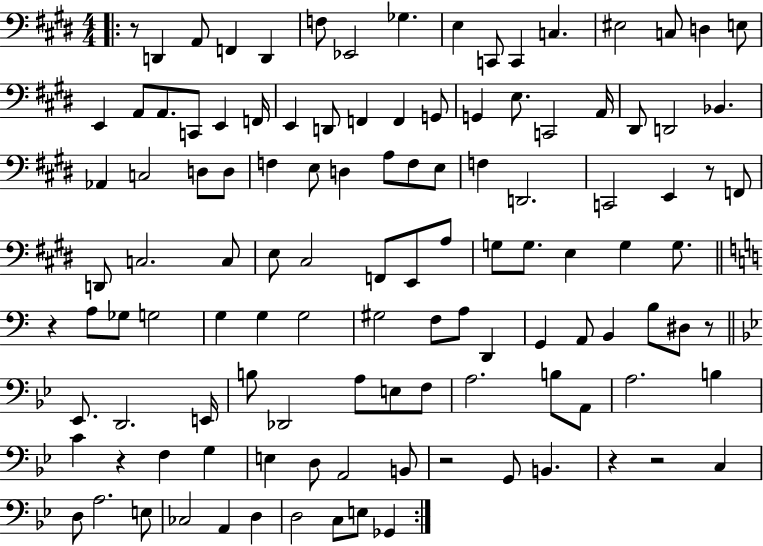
X:1
T:
M:4/4
L:1/8
K:E clef=bass
|: z =D,,2 A,, =F,,2 =D,,2 | =F, _E,,4 _G,3 | E,2 =C,, =C,,2 =C,3 | ^E,4 =C, =D,2 =E, |
E,,2 A,, A,,3/2 =C,, E,,2 =F,,/2 | E,,2 =D,, =F,,2 =F,,2 =G,, | =G,,2 E,3/2 =C,,4 A,,/2 | D,, =D,,4 _B,,3 |
_A,,2 =C,4 =D, =D, | =F,2 E, =D,2 A, =F, E, | =F,2 =D,,6 | =C,,4 E,,2 z =F,, |
=D,, =C,6 =C, | E, C,4 =F,, E,, A, | =G, =G,3/2 E,2 =G,2 =G,3/2 ||
K:Am clef=bass
z2 A, _G, =G,4 | G,2 G,2 G,4 | ^G,4 F, A, D,,2 | G,,2 A,, B,,2 B, ^D, z ||
K:Gm clef=bass
E,,3/2 D,,6 =E,,/2 | =B, _D,,4 A, =E, F, | A,6 =B, A,, | A,6 =B,2 |
C2 z2 F,2 G,2 | =E,2 D, A,,4 =B,, | z4 G,, =B,,3 | z2 z4 C,2 |
D, A,6 =E, | _C,4 A,,2 D,2 | D,4 C, =E, _G,,2 :|